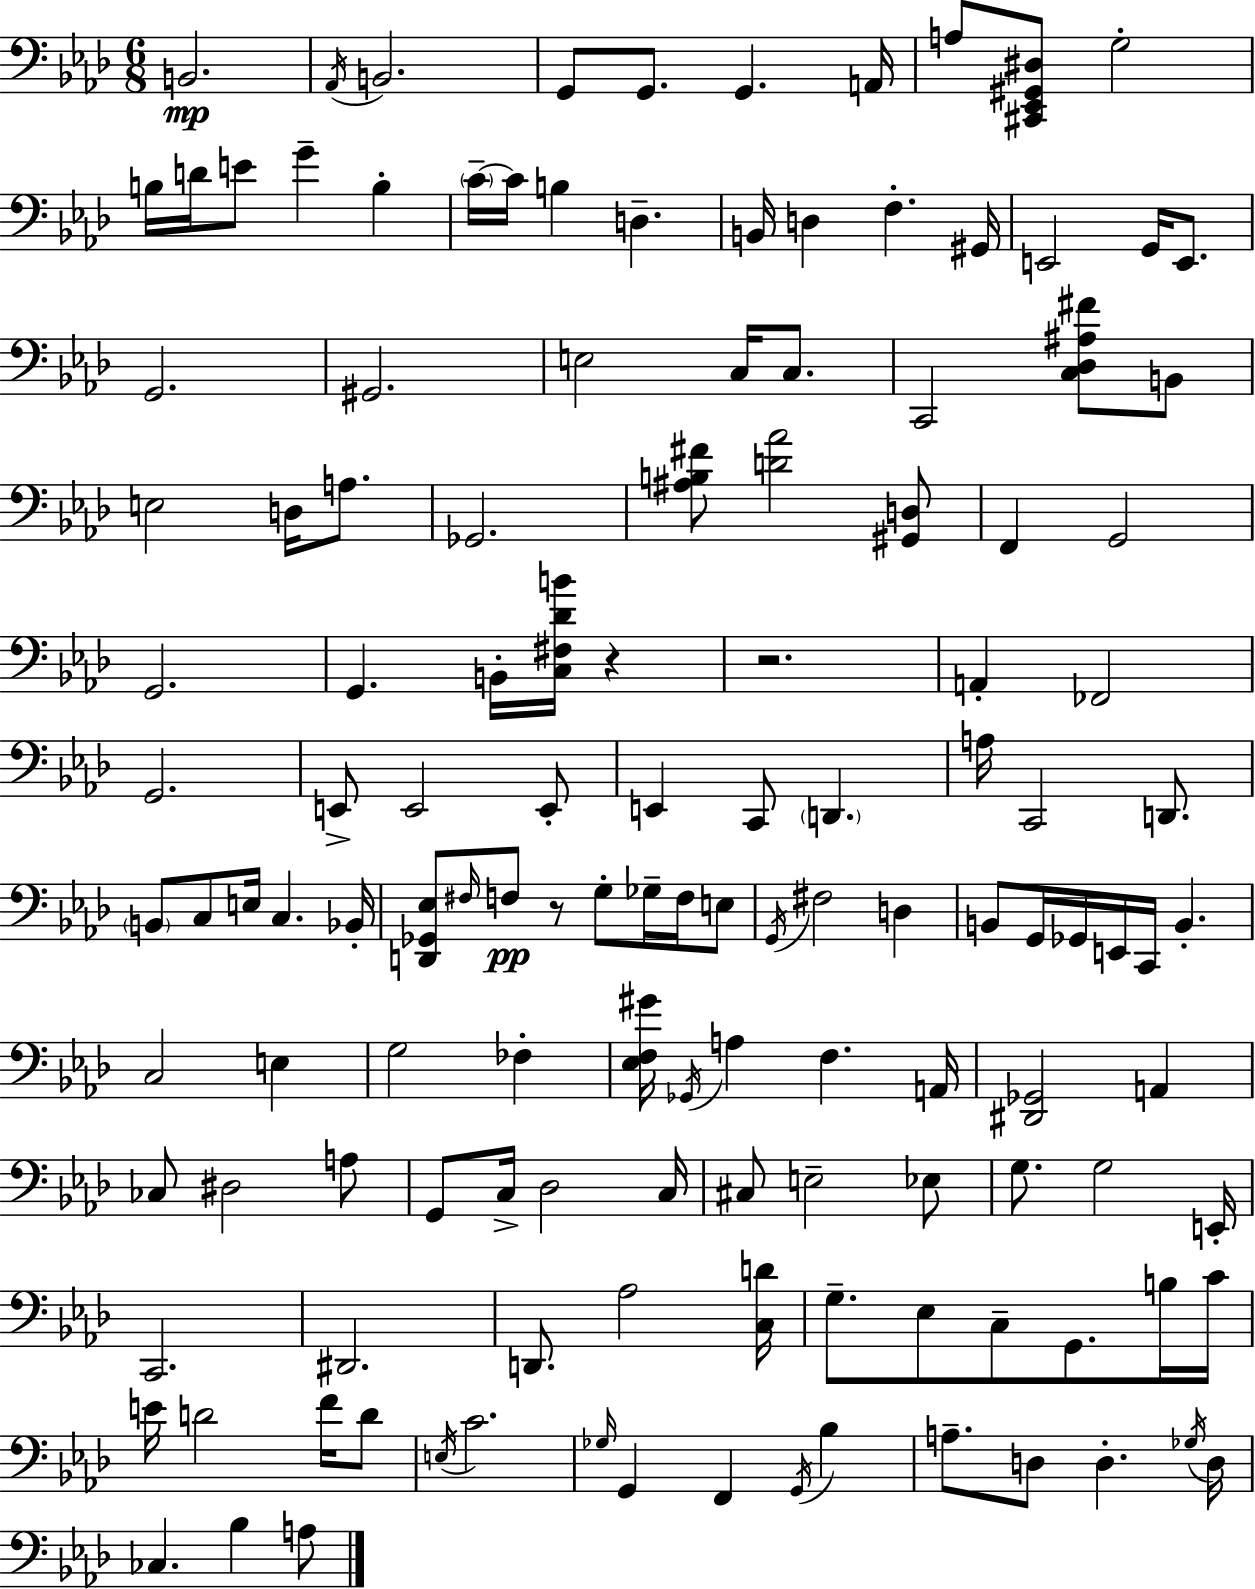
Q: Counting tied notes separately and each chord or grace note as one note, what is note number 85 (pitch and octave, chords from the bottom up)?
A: [Eb3,F3,G#4]